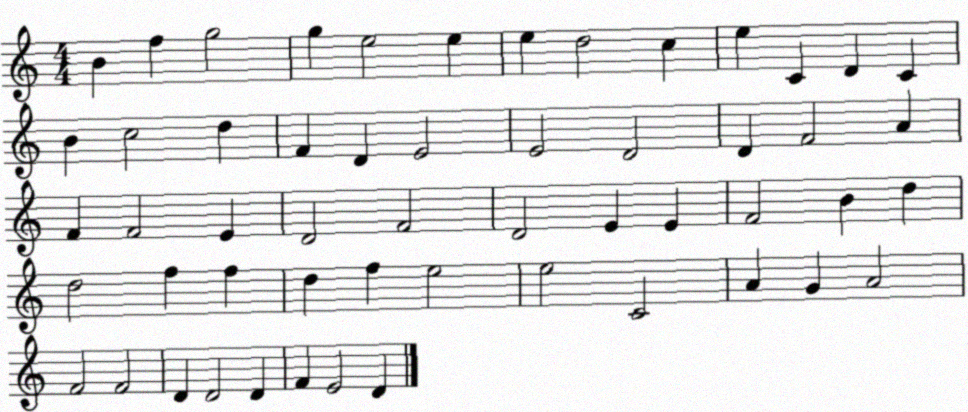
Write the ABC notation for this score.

X:1
T:
M:4/4
L:1/8
K:C
B2 f2 g4 | g2 e4 e2 | e2 d4 c2 | e2 C2 D2 C2 |
B2 c4 d2 | F2 D2 E4 | E4 D4 | D2 F4 A2 |
F2 F4 E2 | D4 F4 | D4 E2 E2 | F4 B2 d2 |
d4 f2 f2 | d2 f2 e4 | e4 C4 | A2 G2 A4 |
F4 F4 | D2 D4 D2 | F2 E4 D2 |]